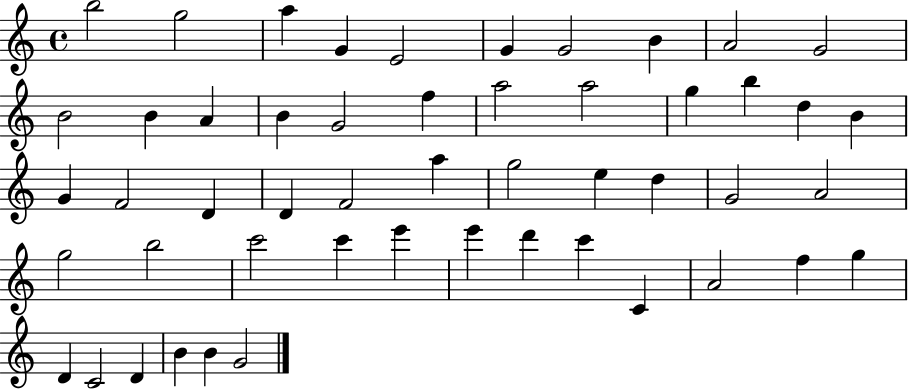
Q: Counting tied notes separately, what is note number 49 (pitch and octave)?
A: B4